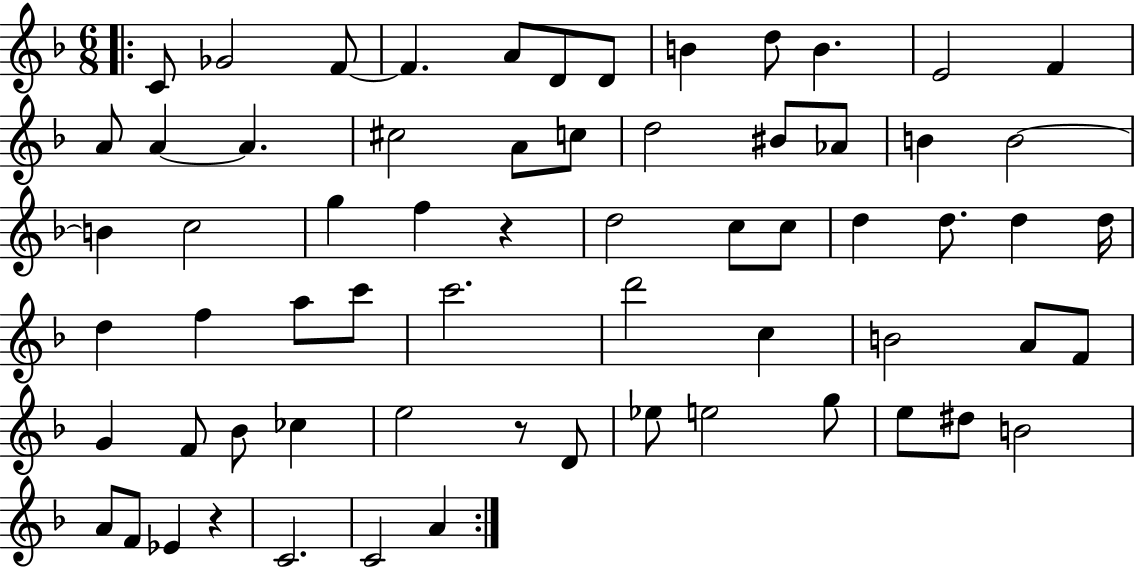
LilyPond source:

{
  \clef treble
  \numericTimeSignature
  \time 6/8
  \key f \major
  \repeat volta 2 { \bar ".|:" c'8 ges'2 f'8~ | f'4. a'8 d'8 d'8 | b'4 d''8 b'4. | e'2 f'4 | \break a'8 a'4~ a'4. | cis''2 a'8 c''8 | d''2 bis'8 aes'8 | b'4 b'2~ | \break b'4 c''2 | g''4 f''4 r4 | d''2 c''8 c''8 | d''4 d''8. d''4 d''16 | \break d''4 f''4 a''8 c'''8 | c'''2. | d'''2 c''4 | b'2 a'8 f'8 | \break g'4 f'8 bes'8 ces''4 | e''2 r8 d'8 | ees''8 e''2 g''8 | e''8 dis''8 b'2 | \break a'8 f'8 ees'4 r4 | c'2. | c'2 a'4 | }
}